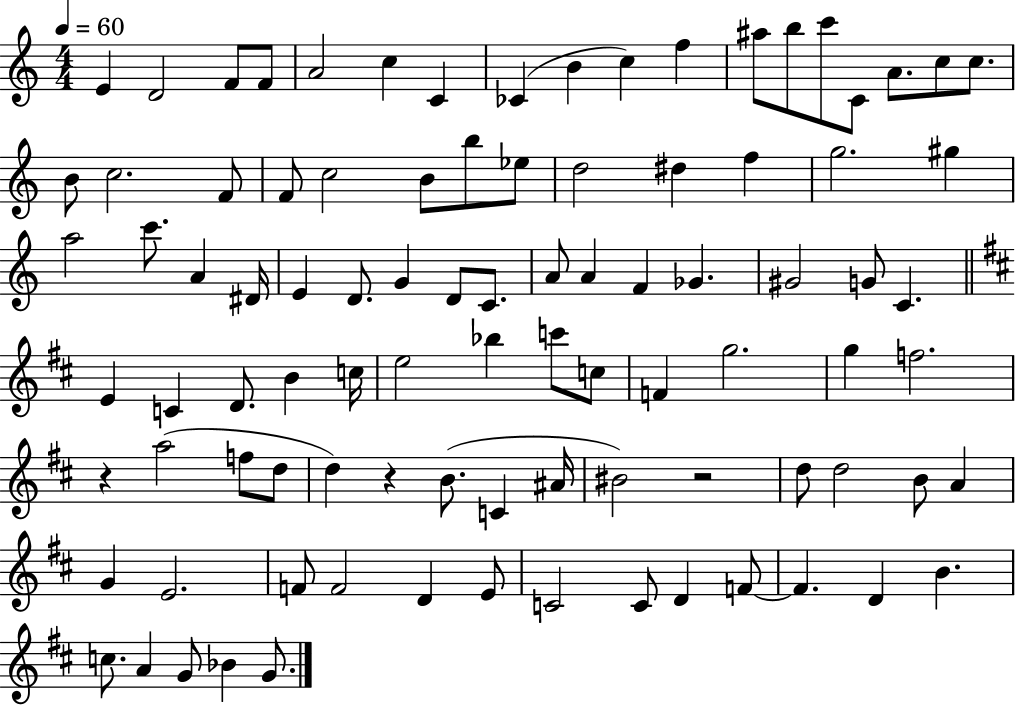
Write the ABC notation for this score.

X:1
T:
M:4/4
L:1/8
Q:1/4=60
K:C
E2 D4 F F | A4 c2 C2 | (_C2 B2 =c2) f2 | ^a b c' C =A3/2 c c3/2 |
B c6 F | F c4 B b _e | d4 ^d2 f2 | g6 ^g2 |
a4 c'3/2 A2 ^D/2 | E2 D3/2 G2 D C3/2 | A A2 F2 _G3 | ^G4 =G C3 ||
K:D
E2 =C2 D3/2 B2 =c/2 | e4 _b2 =c' =c | =F2 g6 | g2 =f6 |
z2 (a4 =f d | d2) z2 (B3/2 =C2 ^A/2 | ^B4) z4 | d d4 B A2 |
G2 E6 | =F =F4 D2 E | =C4 =C D2 =F- | =F3 D2 B3 |
=c3/2 A2 G _B2 G3/2 |]